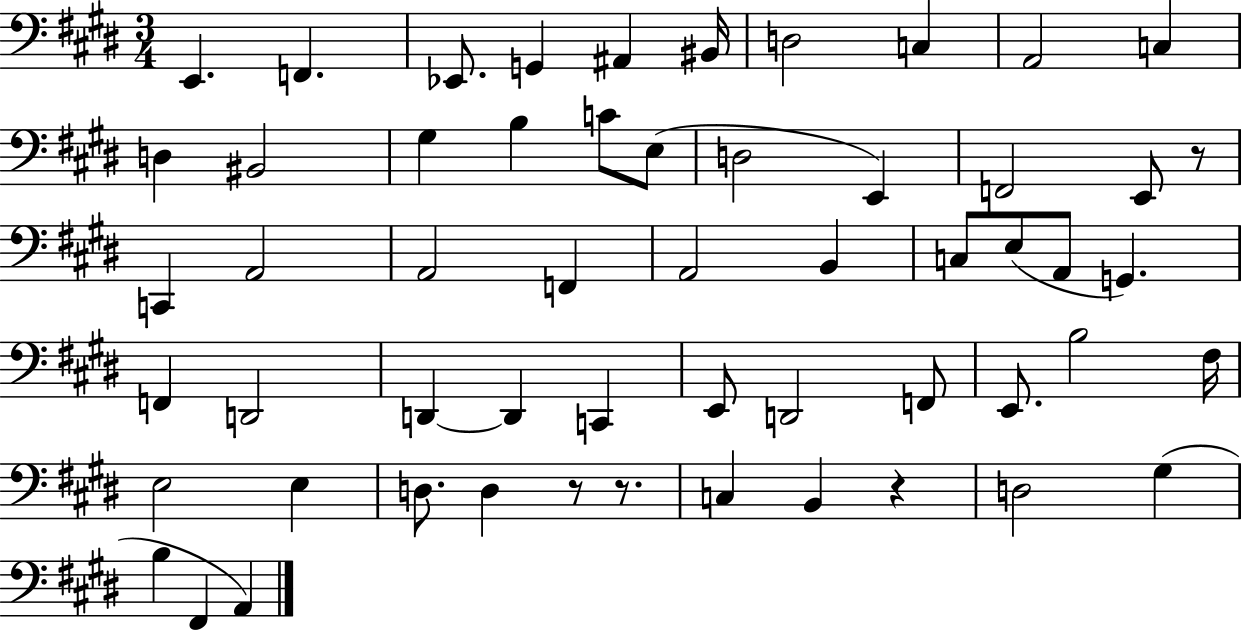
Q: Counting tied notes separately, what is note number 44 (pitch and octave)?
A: D3